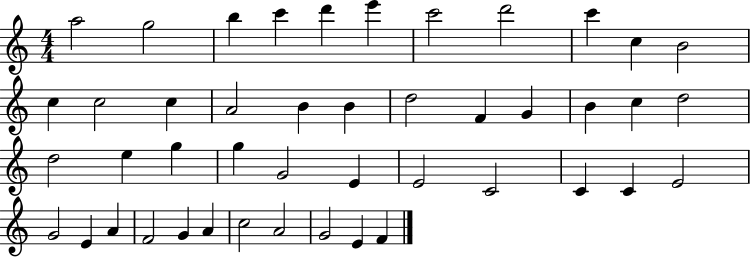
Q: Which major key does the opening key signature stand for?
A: C major